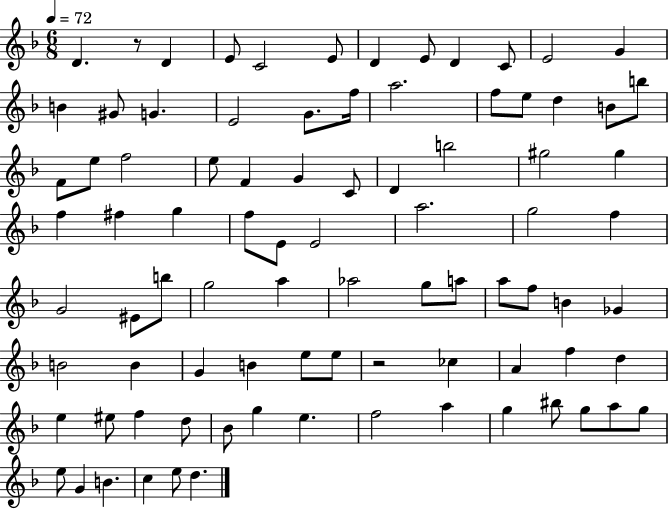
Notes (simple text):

D4/q. R/e D4/q E4/e C4/h E4/e D4/q E4/e D4/q C4/e E4/h G4/q B4/q G#4/e G4/q. E4/h G4/e. F5/s A5/h. F5/e E5/e D5/q B4/e B5/e F4/e E5/e F5/h E5/e F4/q G4/q C4/e D4/q B5/h G#5/h G#5/q F5/q F#5/q G5/q F5/e E4/e E4/h A5/h. G5/h F5/q G4/h E#4/e B5/e G5/h A5/q Ab5/h G5/e A5/e A5/e F5/e B4/q Gb4/q B4/h B4/q G4/q B4/q E5/e E5/e R/h Cb5/q A4/q F5/q D5/q E5/q E#5/e F5/q D5/e Bb4/e G5/q E5/q. F5/h A5/q G5/q B#5/e G5/e A5/e G5/e E5/e G4/q B4/q. C5/q E5/e D5/q.